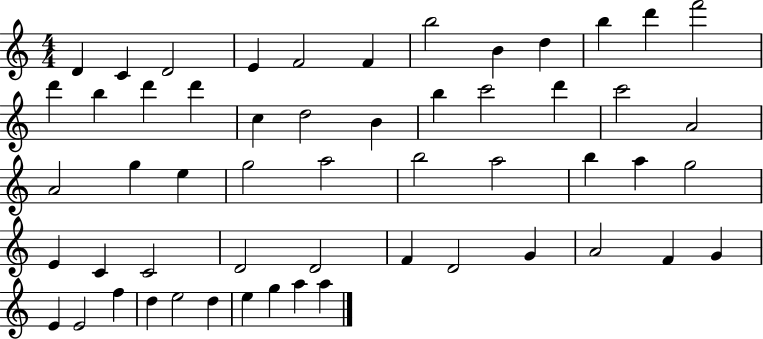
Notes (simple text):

D4/q C4/q D4/h E4/q F4/h F4/q B5/h B4/q D5/q B5/q D6/q F6/h D6/q B5/q D6/q D6/q C5/q D5/h B4/q B5/q C6/h D6/q C6/h A4/h A4/h G5/q E5/q G5/h A5/h B5/h A5/h B5/q A5/q G5/h E4/q C4/q C4/h D4/h D4/h F4/q D4/h G4/q A4/h F4/q G4/q E4/q E4/h F5/q D5/q E5/h D5/q E5/q G5/q A5/q A5/q